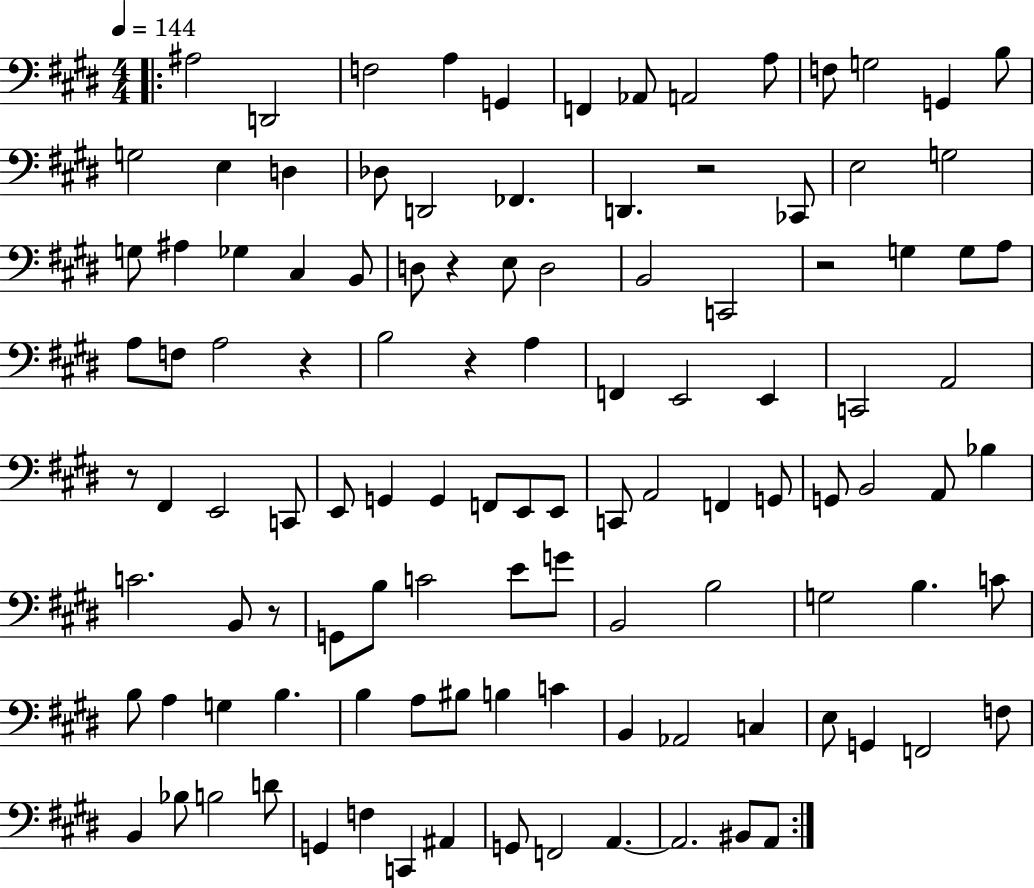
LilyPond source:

{
  \clef bass
  \numericTimeSignature
  \time 4/4
  \key e \major
  \tempo 4 = 144
  \repeat volta 2 { \bar ".|:" ais2 d,2 | f2 a4 g,4 | f,4 aes,8 a,2 a8 | f8 g2 g,4 b8 | \break g2 e4 d4 | des8 d,2 fes,4. | d,4. r2 ces,8 | e2 g2 | \break g8 ais4 ges4 cis4 b,8 | d8 r4 e8 d2 | b,2 c,2 | r2 g4 g8 a8 | \break a8 f8 a2 r4 | b2 r4 a4 | f,4 e,2 e,4 | c,2 a,2 | \break r8 fis,4 e,2 c,8 | e,8 g,4 g,4 f,8 e,8 e,8 | c,8 a,2 f,4 g,8 | g,8 b,2 a,8 bes4 | \break c'2. b,8 r8 | g,8 b8 c'2 e'8 g'8 | b,2 b2 | g2 b4. c'8 | \break b8 a4 g4 b4. | b4 a8 bis8 b4 c'4 | b,4 aes,2 c4 | e8 g,4 f,2 f8 | \break b,4 bes8 b2 d'8 | g,4 f4 c,4 ais,4 | g,8 f,2 a,4.~ | a,2. bis,8 a,8 | \break }
}